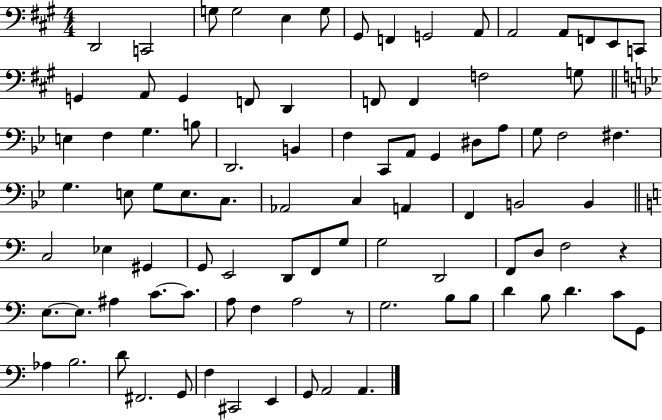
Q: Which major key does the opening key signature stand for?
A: A major